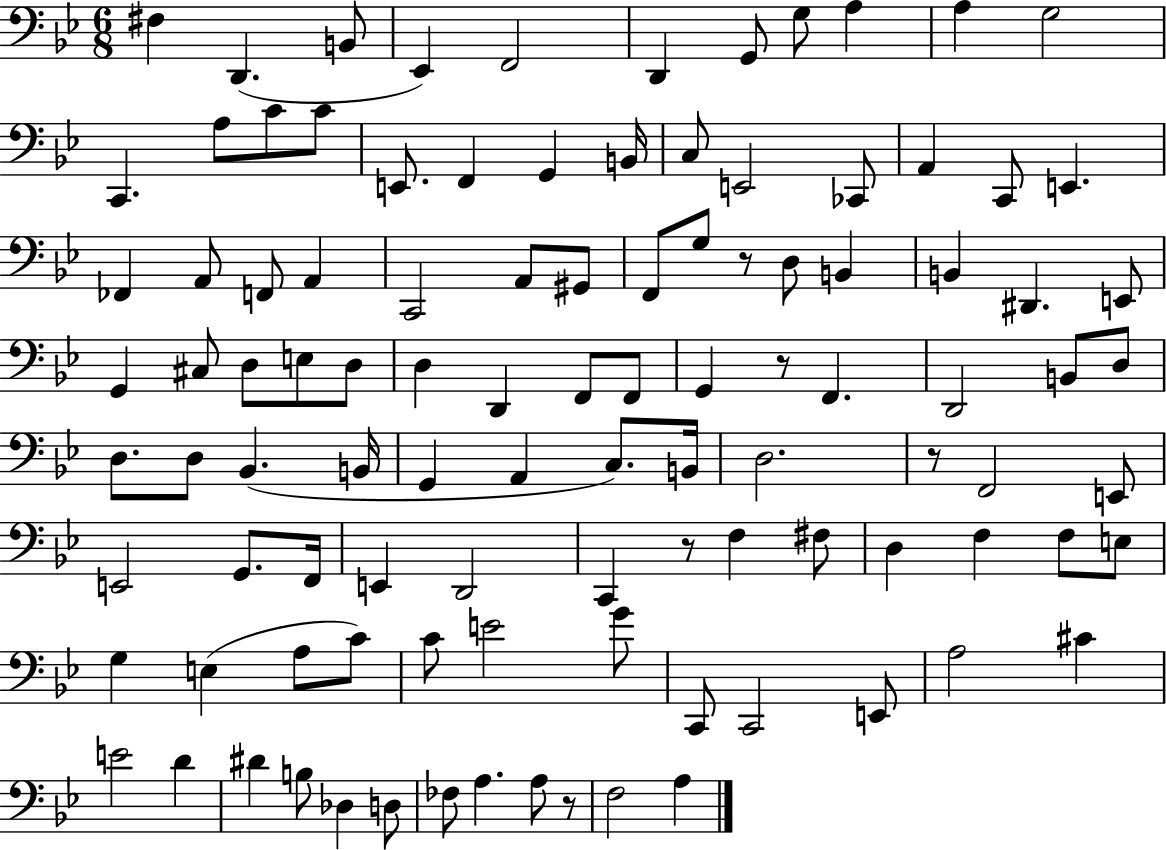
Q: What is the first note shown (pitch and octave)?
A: F#3